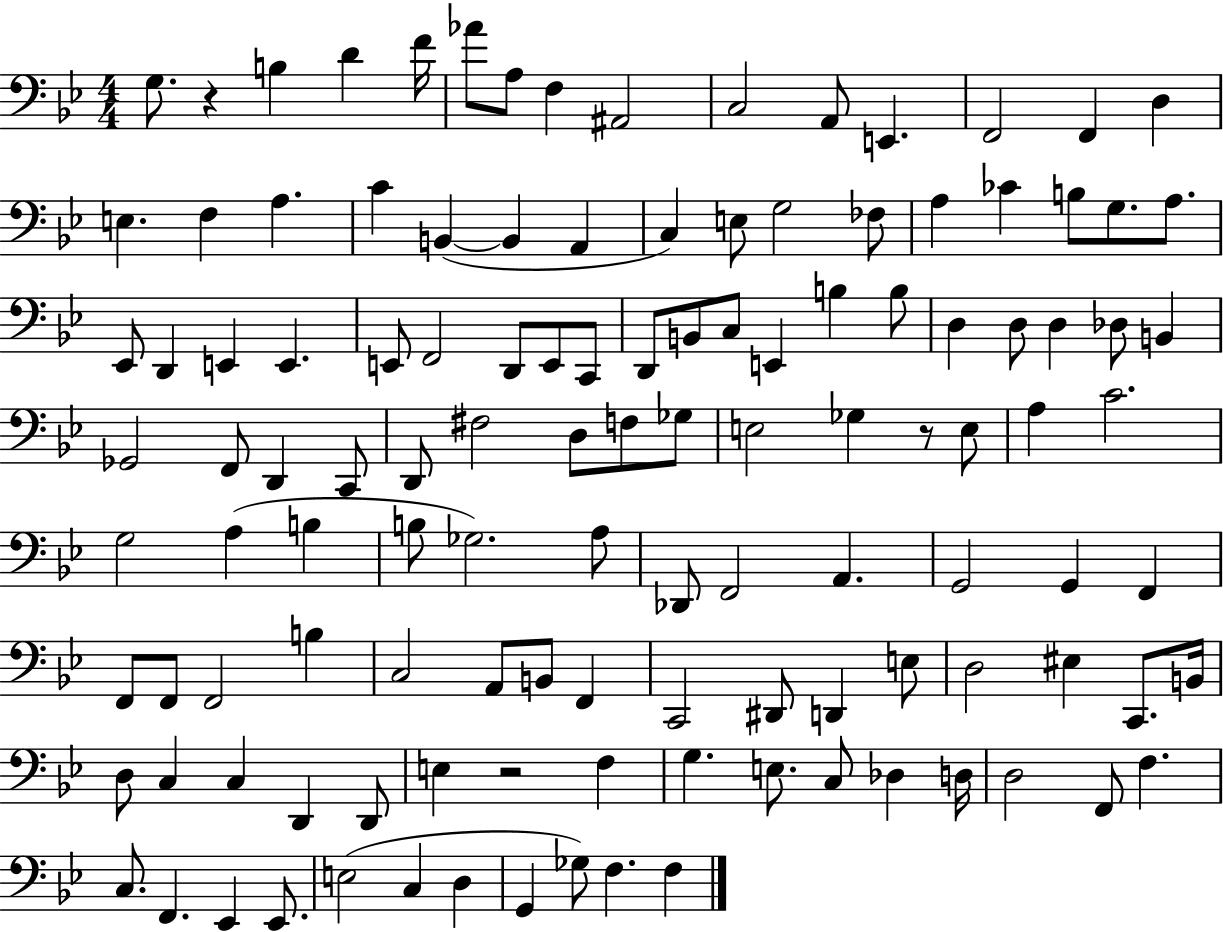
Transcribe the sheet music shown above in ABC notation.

X:1
T:
M:4/4
L:1/8
K:Bb clef=bass
G,3/2 z2 =B,2 D2 F/2 | _A =A, F,2 ^A,,4 | C,4 A,, =E,,3 | F,,4 F,,2 D,2 |
=E,3 F,2 A,3 | C2 (=B,,2- =B,,2 A,,2 | C,2) =E, G,4 _F, | A,2 _C2 =B, G,3/2 A,3/2 |
E,, D,,2 =E,,2 =E,,3 | =E,, F,,4 D,, =E,, C,, | D,, =B,, C, =E,,2 =B,2 =B, | D,2 D, D,2 _D, =B,,2 |
_G,,4 F,, D,,2 C,, | D,, ^F,4 D, =F, _G, | =E,4 _G,2 z =E, | A,2 C6 |
G,4 (A,2 =B,2 | =B, _G,6) A, | _D,, F,,4 A,,3 | G,,4 G,,2 F,,2 |
F,, F,, F,,4 =B,2 | C,4 A,, =B,, F,,2 | C,,4 ^D,, =D,,2 =E, | D,4 ^E,2 C,,3/2 =B,,/2 |
D, C,2 C,2 D,,2 D,, | =E,2 z4 F,2 | G,3 =E,3/2 C, _D,2 =D,/2 | D,4 F,, F,3 |
C,3/2 F,,3 E,,2 E,,3/2 | (=E,4 C,2 D,2 | G,,2 _G,) F,3 F,2 |]